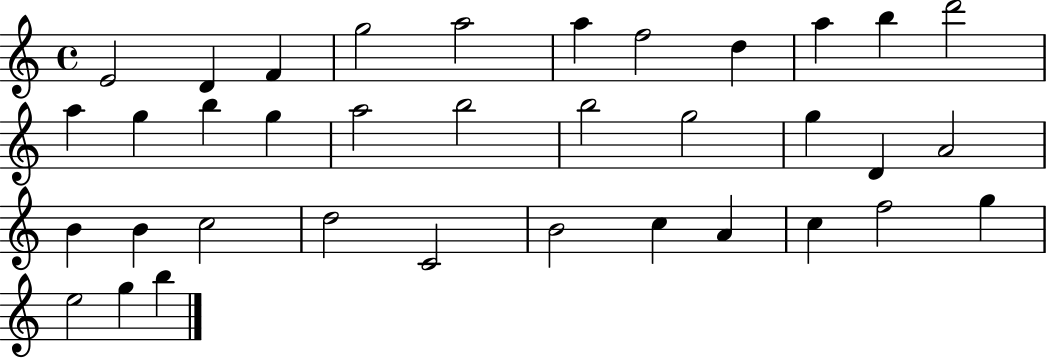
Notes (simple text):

E4/h D4/q F4/q G5/h A5/h A5/q F5/h D5/q A5/q B5/q D6/h A5/q G5/q B5/q G5/q A5/h B5/h B5/h G5/h G5/q D4/q A4/h B4/q B4/q C5/h D5/h C4/h B4/h C5/q A4/q C5/q F5/h G5/q E5/h G5/q B5/q